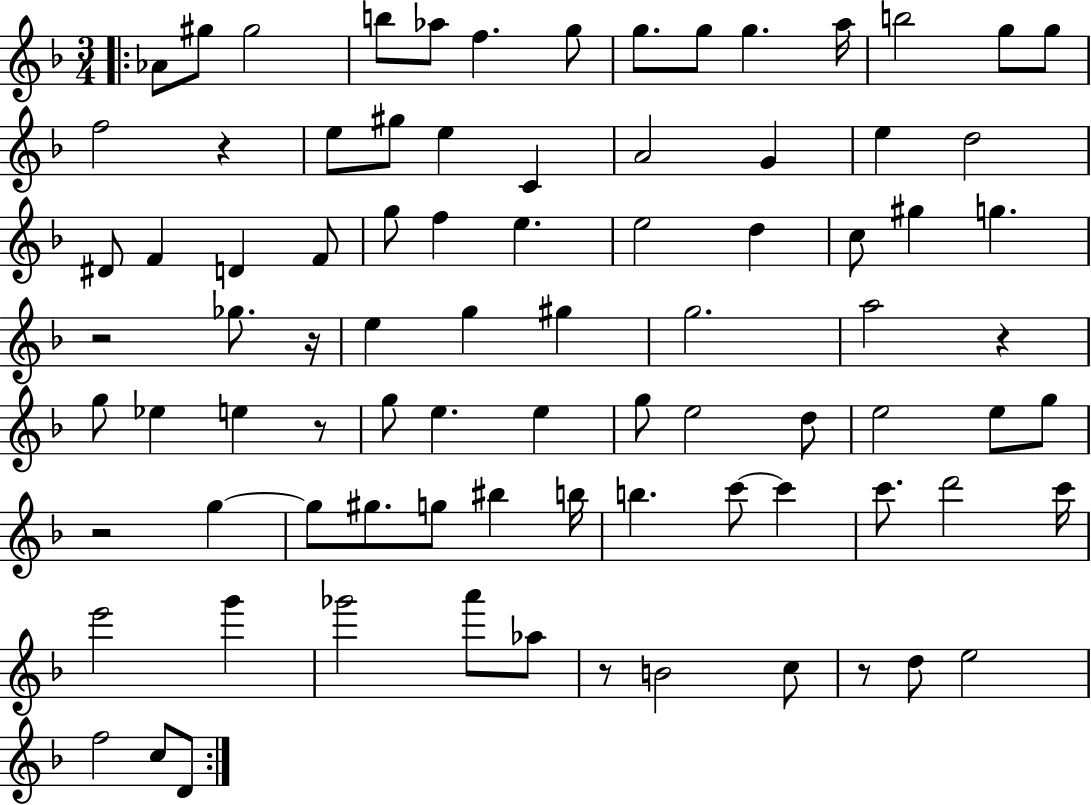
X:1
T:
M:3/4
L:1/8
K:F
|: _A ^g ^g4 | =b _a f3 g | g3/2 g g3 a/2 | =b4 g g |
f4 z2 | e ^g e2 C2 | A4 G2 | e2 d4 |
^D F2 =D2 F | g f2 e3 | e4 d2 | c ^g2 =g3 |
z4 _g3/2 z/2 | e2 g2 ^g2 | g6 | a4 z2 |
g _e2 =e2 z | g e3 e2 | g e4 d | e4 e g |
z4 g2- | g ^g3/2 =g ^b2 =b/2 | =b3 c'- c'2 | c'3/2 d'4 c'/2 |
e'4 g'2 | _g'4 a' _a | z =B4 c | z d e4 |
f4 c D :|